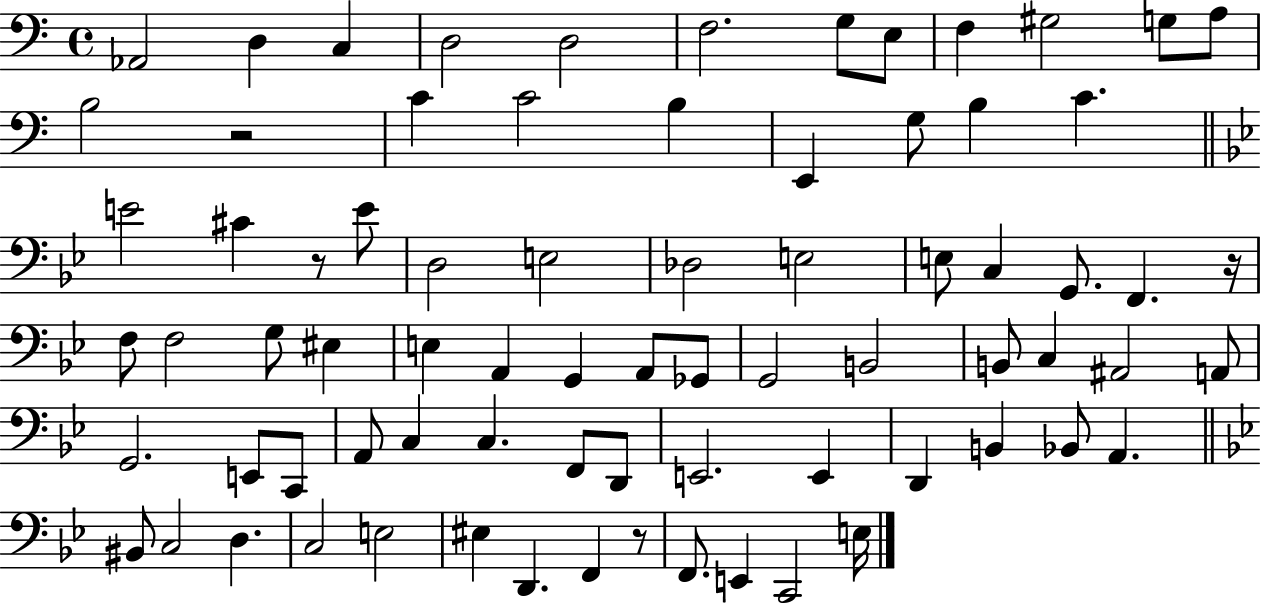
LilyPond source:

{
  \clef bass
  \time 4/4
  \defaultTimeSignature
  \key c \major
  aes,2 d4 c4 | d2 d2 | f2. g8 e8 | f4 gis2 g8 a8 | \break b2 r2 | c'4 c'2 b4 | e,4 g8 b4 c'4. | \bar "||" \break \key bes \major e'2 cis'4 r8 e'8 | d2 e2 | des2 e2 | e8 c4 g,8. f,4. r16 | \break f8 f2 g8 eis4 | e4 a,4 g,4 a,8 ges,8 | g,2 b,2 | b,8 c4 ais,2 a,8 | \break g,2. e,8 c,8 | a,8 c4 c4. f,8 d,8 | e,2. e,4 | d,4 b,4 bes,8 a,4. | \break \bar "||" \break \key bes \major bis,8 c2 d4. | c2 e2 | eis4 d,4. f,4 r8 | f,8. e,4 c,2 e16 | \break \bar "|."
}